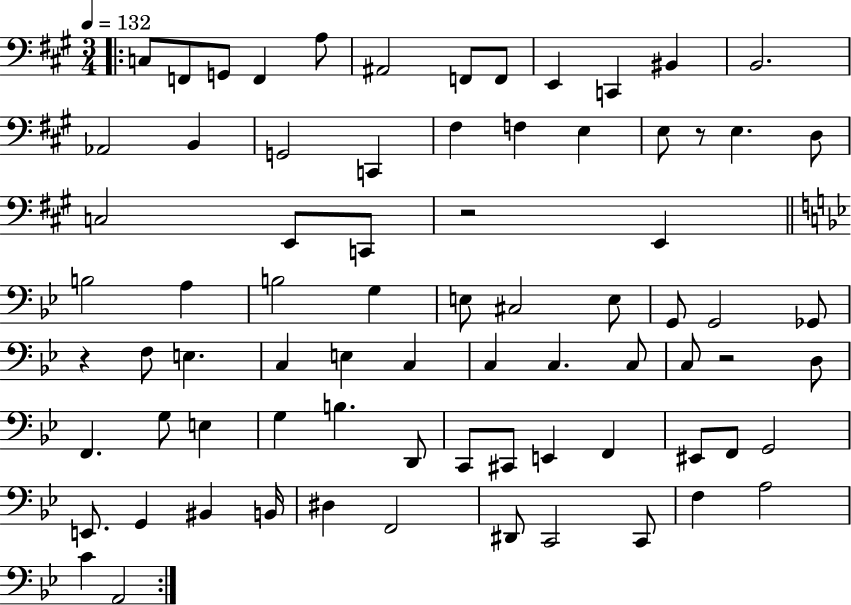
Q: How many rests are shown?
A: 4